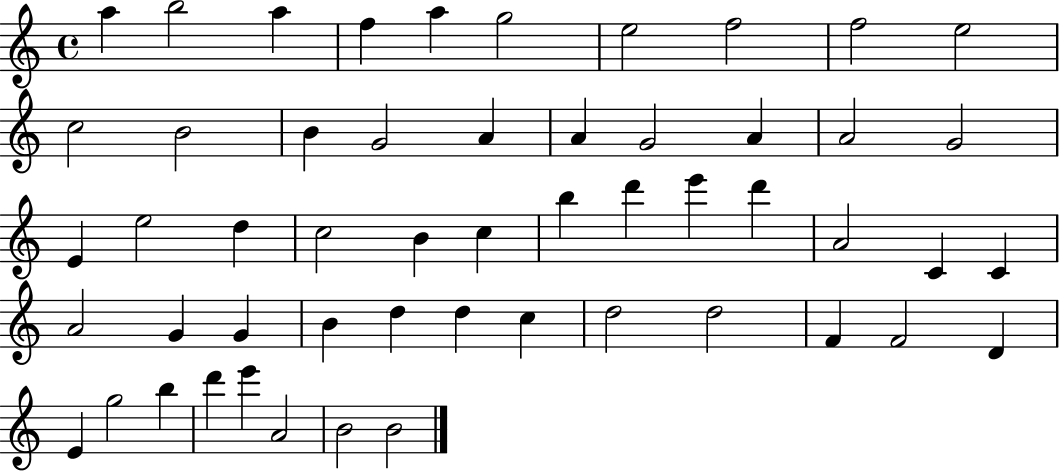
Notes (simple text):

A5/q B5/h A5/q F5/q A5/q G5/h E5/h F5/h F5/h E5/h C5/h B4/h B4/q G4/h A4/q A4/q G4/h A4/q A4/h G4/h E4/q E5/h D5/q C5/h B4/q C5/q B5/q D6/q E6/q D6/q A4/h C4/q C4/q A4/h G4/q G4/q B4/q D5/q D5/q C5/q D5/h D5/h F4/q F4/h D4/q E4/q G5/h B5/q D6/q E6/q A4/h B4/h B4/h